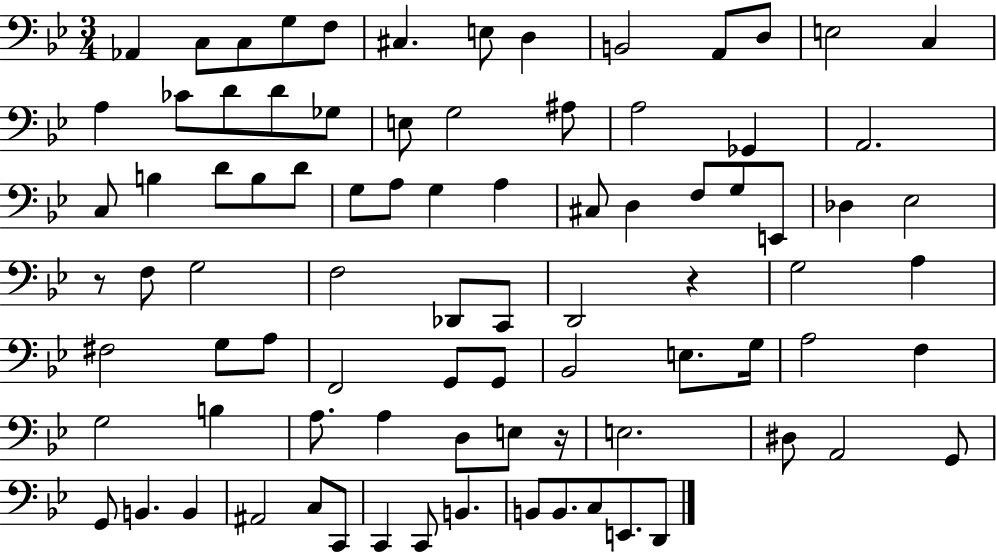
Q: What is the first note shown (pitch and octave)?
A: Ab2